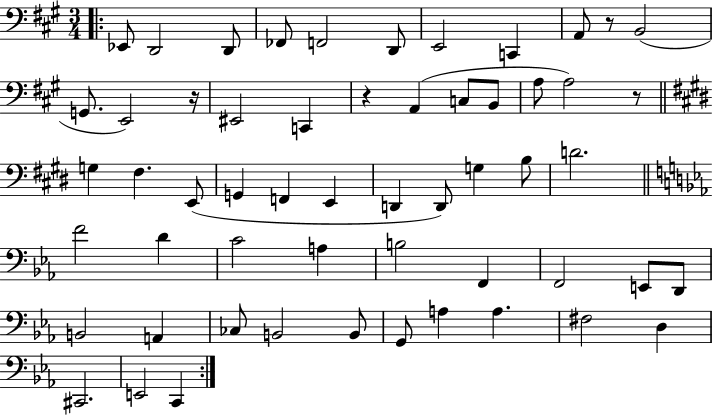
Eb2/e D2/h D2/e Fb2/e F2/h D2/e E2/h C2/q A2/e R/e B2/h G2/e. E2/h R/s E#2/h C2/q R/q A2/q C3/e B2/e A3/e A3/h R/e G3/q F#3/q. E2/e G2/q F2/q E2/q D2/q D2/e G3/q B3/e D4/h. F4/h D4/q C4/h A3/q B3/h F2/q F2/h E2/e D2/e B2/h A2/q Cb3/e B2/h B2/e G2/e A3/q A3/q. F#3/h D3/q C#2/h. E2/h C2/q